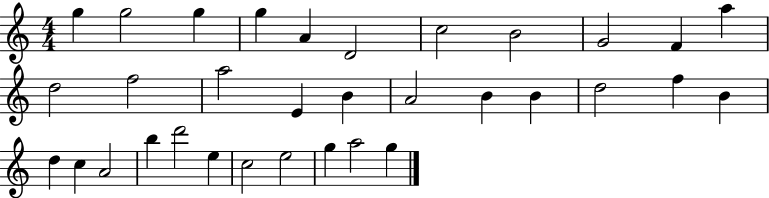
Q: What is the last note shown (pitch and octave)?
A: G5